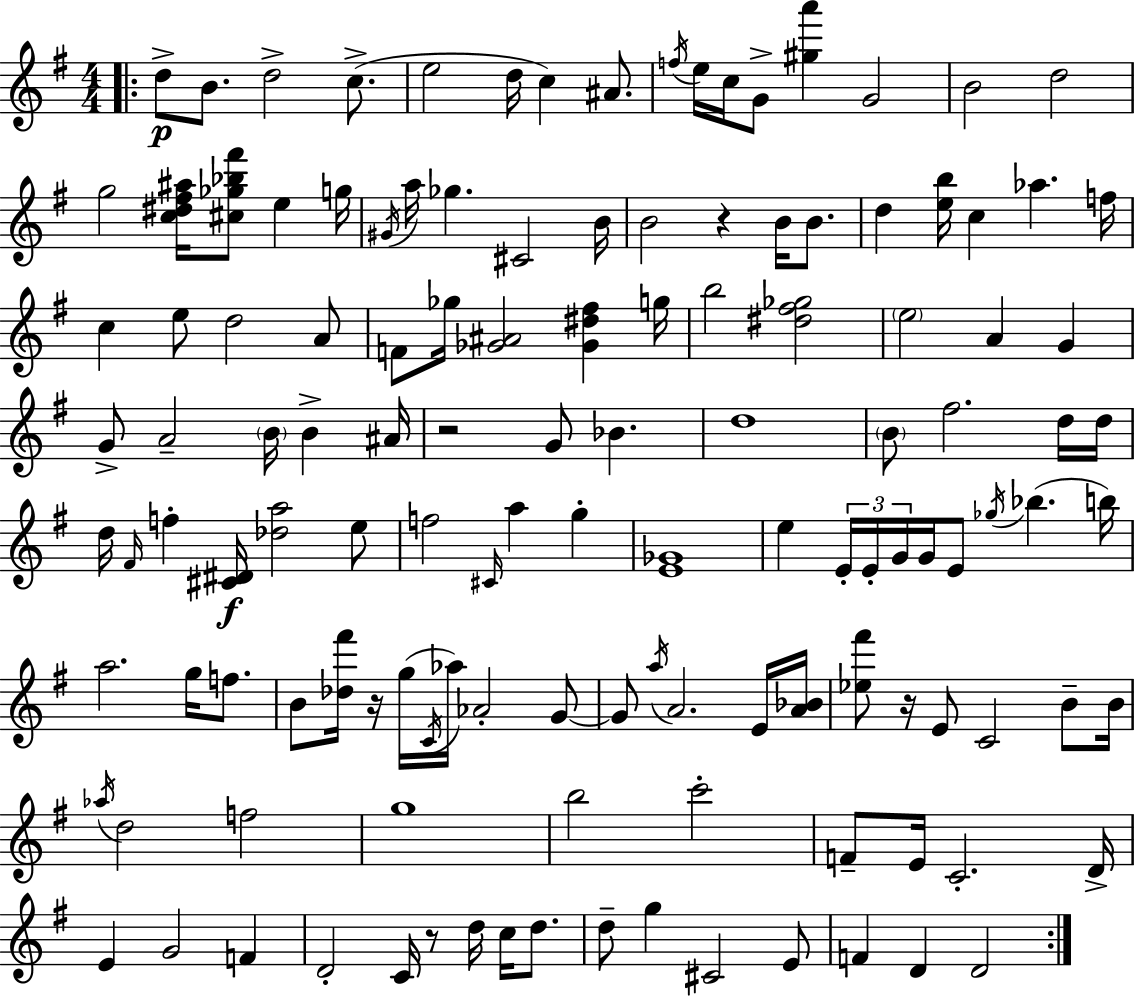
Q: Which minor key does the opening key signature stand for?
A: E minor